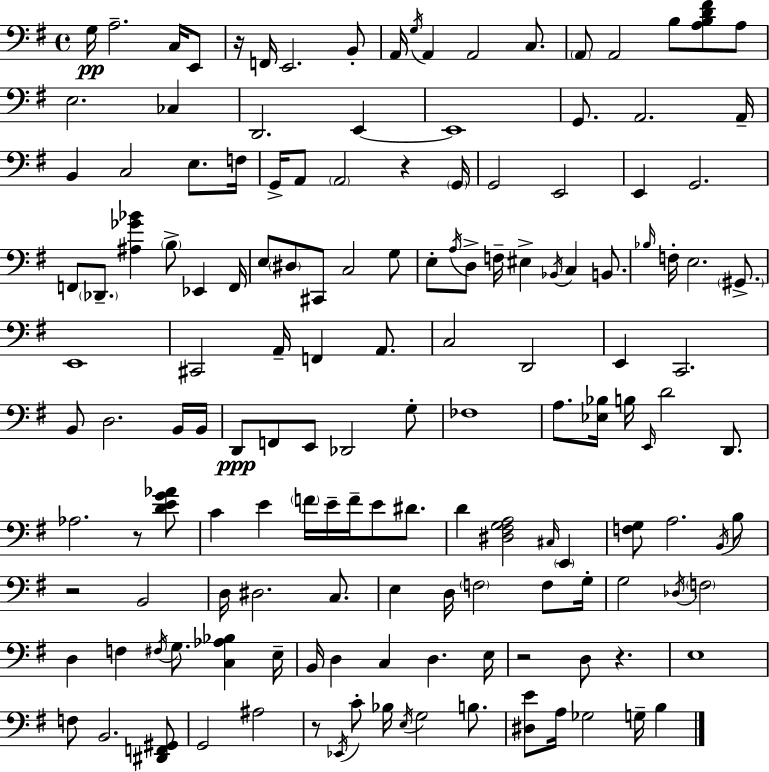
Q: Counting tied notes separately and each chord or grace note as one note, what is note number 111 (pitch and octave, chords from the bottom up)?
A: G3